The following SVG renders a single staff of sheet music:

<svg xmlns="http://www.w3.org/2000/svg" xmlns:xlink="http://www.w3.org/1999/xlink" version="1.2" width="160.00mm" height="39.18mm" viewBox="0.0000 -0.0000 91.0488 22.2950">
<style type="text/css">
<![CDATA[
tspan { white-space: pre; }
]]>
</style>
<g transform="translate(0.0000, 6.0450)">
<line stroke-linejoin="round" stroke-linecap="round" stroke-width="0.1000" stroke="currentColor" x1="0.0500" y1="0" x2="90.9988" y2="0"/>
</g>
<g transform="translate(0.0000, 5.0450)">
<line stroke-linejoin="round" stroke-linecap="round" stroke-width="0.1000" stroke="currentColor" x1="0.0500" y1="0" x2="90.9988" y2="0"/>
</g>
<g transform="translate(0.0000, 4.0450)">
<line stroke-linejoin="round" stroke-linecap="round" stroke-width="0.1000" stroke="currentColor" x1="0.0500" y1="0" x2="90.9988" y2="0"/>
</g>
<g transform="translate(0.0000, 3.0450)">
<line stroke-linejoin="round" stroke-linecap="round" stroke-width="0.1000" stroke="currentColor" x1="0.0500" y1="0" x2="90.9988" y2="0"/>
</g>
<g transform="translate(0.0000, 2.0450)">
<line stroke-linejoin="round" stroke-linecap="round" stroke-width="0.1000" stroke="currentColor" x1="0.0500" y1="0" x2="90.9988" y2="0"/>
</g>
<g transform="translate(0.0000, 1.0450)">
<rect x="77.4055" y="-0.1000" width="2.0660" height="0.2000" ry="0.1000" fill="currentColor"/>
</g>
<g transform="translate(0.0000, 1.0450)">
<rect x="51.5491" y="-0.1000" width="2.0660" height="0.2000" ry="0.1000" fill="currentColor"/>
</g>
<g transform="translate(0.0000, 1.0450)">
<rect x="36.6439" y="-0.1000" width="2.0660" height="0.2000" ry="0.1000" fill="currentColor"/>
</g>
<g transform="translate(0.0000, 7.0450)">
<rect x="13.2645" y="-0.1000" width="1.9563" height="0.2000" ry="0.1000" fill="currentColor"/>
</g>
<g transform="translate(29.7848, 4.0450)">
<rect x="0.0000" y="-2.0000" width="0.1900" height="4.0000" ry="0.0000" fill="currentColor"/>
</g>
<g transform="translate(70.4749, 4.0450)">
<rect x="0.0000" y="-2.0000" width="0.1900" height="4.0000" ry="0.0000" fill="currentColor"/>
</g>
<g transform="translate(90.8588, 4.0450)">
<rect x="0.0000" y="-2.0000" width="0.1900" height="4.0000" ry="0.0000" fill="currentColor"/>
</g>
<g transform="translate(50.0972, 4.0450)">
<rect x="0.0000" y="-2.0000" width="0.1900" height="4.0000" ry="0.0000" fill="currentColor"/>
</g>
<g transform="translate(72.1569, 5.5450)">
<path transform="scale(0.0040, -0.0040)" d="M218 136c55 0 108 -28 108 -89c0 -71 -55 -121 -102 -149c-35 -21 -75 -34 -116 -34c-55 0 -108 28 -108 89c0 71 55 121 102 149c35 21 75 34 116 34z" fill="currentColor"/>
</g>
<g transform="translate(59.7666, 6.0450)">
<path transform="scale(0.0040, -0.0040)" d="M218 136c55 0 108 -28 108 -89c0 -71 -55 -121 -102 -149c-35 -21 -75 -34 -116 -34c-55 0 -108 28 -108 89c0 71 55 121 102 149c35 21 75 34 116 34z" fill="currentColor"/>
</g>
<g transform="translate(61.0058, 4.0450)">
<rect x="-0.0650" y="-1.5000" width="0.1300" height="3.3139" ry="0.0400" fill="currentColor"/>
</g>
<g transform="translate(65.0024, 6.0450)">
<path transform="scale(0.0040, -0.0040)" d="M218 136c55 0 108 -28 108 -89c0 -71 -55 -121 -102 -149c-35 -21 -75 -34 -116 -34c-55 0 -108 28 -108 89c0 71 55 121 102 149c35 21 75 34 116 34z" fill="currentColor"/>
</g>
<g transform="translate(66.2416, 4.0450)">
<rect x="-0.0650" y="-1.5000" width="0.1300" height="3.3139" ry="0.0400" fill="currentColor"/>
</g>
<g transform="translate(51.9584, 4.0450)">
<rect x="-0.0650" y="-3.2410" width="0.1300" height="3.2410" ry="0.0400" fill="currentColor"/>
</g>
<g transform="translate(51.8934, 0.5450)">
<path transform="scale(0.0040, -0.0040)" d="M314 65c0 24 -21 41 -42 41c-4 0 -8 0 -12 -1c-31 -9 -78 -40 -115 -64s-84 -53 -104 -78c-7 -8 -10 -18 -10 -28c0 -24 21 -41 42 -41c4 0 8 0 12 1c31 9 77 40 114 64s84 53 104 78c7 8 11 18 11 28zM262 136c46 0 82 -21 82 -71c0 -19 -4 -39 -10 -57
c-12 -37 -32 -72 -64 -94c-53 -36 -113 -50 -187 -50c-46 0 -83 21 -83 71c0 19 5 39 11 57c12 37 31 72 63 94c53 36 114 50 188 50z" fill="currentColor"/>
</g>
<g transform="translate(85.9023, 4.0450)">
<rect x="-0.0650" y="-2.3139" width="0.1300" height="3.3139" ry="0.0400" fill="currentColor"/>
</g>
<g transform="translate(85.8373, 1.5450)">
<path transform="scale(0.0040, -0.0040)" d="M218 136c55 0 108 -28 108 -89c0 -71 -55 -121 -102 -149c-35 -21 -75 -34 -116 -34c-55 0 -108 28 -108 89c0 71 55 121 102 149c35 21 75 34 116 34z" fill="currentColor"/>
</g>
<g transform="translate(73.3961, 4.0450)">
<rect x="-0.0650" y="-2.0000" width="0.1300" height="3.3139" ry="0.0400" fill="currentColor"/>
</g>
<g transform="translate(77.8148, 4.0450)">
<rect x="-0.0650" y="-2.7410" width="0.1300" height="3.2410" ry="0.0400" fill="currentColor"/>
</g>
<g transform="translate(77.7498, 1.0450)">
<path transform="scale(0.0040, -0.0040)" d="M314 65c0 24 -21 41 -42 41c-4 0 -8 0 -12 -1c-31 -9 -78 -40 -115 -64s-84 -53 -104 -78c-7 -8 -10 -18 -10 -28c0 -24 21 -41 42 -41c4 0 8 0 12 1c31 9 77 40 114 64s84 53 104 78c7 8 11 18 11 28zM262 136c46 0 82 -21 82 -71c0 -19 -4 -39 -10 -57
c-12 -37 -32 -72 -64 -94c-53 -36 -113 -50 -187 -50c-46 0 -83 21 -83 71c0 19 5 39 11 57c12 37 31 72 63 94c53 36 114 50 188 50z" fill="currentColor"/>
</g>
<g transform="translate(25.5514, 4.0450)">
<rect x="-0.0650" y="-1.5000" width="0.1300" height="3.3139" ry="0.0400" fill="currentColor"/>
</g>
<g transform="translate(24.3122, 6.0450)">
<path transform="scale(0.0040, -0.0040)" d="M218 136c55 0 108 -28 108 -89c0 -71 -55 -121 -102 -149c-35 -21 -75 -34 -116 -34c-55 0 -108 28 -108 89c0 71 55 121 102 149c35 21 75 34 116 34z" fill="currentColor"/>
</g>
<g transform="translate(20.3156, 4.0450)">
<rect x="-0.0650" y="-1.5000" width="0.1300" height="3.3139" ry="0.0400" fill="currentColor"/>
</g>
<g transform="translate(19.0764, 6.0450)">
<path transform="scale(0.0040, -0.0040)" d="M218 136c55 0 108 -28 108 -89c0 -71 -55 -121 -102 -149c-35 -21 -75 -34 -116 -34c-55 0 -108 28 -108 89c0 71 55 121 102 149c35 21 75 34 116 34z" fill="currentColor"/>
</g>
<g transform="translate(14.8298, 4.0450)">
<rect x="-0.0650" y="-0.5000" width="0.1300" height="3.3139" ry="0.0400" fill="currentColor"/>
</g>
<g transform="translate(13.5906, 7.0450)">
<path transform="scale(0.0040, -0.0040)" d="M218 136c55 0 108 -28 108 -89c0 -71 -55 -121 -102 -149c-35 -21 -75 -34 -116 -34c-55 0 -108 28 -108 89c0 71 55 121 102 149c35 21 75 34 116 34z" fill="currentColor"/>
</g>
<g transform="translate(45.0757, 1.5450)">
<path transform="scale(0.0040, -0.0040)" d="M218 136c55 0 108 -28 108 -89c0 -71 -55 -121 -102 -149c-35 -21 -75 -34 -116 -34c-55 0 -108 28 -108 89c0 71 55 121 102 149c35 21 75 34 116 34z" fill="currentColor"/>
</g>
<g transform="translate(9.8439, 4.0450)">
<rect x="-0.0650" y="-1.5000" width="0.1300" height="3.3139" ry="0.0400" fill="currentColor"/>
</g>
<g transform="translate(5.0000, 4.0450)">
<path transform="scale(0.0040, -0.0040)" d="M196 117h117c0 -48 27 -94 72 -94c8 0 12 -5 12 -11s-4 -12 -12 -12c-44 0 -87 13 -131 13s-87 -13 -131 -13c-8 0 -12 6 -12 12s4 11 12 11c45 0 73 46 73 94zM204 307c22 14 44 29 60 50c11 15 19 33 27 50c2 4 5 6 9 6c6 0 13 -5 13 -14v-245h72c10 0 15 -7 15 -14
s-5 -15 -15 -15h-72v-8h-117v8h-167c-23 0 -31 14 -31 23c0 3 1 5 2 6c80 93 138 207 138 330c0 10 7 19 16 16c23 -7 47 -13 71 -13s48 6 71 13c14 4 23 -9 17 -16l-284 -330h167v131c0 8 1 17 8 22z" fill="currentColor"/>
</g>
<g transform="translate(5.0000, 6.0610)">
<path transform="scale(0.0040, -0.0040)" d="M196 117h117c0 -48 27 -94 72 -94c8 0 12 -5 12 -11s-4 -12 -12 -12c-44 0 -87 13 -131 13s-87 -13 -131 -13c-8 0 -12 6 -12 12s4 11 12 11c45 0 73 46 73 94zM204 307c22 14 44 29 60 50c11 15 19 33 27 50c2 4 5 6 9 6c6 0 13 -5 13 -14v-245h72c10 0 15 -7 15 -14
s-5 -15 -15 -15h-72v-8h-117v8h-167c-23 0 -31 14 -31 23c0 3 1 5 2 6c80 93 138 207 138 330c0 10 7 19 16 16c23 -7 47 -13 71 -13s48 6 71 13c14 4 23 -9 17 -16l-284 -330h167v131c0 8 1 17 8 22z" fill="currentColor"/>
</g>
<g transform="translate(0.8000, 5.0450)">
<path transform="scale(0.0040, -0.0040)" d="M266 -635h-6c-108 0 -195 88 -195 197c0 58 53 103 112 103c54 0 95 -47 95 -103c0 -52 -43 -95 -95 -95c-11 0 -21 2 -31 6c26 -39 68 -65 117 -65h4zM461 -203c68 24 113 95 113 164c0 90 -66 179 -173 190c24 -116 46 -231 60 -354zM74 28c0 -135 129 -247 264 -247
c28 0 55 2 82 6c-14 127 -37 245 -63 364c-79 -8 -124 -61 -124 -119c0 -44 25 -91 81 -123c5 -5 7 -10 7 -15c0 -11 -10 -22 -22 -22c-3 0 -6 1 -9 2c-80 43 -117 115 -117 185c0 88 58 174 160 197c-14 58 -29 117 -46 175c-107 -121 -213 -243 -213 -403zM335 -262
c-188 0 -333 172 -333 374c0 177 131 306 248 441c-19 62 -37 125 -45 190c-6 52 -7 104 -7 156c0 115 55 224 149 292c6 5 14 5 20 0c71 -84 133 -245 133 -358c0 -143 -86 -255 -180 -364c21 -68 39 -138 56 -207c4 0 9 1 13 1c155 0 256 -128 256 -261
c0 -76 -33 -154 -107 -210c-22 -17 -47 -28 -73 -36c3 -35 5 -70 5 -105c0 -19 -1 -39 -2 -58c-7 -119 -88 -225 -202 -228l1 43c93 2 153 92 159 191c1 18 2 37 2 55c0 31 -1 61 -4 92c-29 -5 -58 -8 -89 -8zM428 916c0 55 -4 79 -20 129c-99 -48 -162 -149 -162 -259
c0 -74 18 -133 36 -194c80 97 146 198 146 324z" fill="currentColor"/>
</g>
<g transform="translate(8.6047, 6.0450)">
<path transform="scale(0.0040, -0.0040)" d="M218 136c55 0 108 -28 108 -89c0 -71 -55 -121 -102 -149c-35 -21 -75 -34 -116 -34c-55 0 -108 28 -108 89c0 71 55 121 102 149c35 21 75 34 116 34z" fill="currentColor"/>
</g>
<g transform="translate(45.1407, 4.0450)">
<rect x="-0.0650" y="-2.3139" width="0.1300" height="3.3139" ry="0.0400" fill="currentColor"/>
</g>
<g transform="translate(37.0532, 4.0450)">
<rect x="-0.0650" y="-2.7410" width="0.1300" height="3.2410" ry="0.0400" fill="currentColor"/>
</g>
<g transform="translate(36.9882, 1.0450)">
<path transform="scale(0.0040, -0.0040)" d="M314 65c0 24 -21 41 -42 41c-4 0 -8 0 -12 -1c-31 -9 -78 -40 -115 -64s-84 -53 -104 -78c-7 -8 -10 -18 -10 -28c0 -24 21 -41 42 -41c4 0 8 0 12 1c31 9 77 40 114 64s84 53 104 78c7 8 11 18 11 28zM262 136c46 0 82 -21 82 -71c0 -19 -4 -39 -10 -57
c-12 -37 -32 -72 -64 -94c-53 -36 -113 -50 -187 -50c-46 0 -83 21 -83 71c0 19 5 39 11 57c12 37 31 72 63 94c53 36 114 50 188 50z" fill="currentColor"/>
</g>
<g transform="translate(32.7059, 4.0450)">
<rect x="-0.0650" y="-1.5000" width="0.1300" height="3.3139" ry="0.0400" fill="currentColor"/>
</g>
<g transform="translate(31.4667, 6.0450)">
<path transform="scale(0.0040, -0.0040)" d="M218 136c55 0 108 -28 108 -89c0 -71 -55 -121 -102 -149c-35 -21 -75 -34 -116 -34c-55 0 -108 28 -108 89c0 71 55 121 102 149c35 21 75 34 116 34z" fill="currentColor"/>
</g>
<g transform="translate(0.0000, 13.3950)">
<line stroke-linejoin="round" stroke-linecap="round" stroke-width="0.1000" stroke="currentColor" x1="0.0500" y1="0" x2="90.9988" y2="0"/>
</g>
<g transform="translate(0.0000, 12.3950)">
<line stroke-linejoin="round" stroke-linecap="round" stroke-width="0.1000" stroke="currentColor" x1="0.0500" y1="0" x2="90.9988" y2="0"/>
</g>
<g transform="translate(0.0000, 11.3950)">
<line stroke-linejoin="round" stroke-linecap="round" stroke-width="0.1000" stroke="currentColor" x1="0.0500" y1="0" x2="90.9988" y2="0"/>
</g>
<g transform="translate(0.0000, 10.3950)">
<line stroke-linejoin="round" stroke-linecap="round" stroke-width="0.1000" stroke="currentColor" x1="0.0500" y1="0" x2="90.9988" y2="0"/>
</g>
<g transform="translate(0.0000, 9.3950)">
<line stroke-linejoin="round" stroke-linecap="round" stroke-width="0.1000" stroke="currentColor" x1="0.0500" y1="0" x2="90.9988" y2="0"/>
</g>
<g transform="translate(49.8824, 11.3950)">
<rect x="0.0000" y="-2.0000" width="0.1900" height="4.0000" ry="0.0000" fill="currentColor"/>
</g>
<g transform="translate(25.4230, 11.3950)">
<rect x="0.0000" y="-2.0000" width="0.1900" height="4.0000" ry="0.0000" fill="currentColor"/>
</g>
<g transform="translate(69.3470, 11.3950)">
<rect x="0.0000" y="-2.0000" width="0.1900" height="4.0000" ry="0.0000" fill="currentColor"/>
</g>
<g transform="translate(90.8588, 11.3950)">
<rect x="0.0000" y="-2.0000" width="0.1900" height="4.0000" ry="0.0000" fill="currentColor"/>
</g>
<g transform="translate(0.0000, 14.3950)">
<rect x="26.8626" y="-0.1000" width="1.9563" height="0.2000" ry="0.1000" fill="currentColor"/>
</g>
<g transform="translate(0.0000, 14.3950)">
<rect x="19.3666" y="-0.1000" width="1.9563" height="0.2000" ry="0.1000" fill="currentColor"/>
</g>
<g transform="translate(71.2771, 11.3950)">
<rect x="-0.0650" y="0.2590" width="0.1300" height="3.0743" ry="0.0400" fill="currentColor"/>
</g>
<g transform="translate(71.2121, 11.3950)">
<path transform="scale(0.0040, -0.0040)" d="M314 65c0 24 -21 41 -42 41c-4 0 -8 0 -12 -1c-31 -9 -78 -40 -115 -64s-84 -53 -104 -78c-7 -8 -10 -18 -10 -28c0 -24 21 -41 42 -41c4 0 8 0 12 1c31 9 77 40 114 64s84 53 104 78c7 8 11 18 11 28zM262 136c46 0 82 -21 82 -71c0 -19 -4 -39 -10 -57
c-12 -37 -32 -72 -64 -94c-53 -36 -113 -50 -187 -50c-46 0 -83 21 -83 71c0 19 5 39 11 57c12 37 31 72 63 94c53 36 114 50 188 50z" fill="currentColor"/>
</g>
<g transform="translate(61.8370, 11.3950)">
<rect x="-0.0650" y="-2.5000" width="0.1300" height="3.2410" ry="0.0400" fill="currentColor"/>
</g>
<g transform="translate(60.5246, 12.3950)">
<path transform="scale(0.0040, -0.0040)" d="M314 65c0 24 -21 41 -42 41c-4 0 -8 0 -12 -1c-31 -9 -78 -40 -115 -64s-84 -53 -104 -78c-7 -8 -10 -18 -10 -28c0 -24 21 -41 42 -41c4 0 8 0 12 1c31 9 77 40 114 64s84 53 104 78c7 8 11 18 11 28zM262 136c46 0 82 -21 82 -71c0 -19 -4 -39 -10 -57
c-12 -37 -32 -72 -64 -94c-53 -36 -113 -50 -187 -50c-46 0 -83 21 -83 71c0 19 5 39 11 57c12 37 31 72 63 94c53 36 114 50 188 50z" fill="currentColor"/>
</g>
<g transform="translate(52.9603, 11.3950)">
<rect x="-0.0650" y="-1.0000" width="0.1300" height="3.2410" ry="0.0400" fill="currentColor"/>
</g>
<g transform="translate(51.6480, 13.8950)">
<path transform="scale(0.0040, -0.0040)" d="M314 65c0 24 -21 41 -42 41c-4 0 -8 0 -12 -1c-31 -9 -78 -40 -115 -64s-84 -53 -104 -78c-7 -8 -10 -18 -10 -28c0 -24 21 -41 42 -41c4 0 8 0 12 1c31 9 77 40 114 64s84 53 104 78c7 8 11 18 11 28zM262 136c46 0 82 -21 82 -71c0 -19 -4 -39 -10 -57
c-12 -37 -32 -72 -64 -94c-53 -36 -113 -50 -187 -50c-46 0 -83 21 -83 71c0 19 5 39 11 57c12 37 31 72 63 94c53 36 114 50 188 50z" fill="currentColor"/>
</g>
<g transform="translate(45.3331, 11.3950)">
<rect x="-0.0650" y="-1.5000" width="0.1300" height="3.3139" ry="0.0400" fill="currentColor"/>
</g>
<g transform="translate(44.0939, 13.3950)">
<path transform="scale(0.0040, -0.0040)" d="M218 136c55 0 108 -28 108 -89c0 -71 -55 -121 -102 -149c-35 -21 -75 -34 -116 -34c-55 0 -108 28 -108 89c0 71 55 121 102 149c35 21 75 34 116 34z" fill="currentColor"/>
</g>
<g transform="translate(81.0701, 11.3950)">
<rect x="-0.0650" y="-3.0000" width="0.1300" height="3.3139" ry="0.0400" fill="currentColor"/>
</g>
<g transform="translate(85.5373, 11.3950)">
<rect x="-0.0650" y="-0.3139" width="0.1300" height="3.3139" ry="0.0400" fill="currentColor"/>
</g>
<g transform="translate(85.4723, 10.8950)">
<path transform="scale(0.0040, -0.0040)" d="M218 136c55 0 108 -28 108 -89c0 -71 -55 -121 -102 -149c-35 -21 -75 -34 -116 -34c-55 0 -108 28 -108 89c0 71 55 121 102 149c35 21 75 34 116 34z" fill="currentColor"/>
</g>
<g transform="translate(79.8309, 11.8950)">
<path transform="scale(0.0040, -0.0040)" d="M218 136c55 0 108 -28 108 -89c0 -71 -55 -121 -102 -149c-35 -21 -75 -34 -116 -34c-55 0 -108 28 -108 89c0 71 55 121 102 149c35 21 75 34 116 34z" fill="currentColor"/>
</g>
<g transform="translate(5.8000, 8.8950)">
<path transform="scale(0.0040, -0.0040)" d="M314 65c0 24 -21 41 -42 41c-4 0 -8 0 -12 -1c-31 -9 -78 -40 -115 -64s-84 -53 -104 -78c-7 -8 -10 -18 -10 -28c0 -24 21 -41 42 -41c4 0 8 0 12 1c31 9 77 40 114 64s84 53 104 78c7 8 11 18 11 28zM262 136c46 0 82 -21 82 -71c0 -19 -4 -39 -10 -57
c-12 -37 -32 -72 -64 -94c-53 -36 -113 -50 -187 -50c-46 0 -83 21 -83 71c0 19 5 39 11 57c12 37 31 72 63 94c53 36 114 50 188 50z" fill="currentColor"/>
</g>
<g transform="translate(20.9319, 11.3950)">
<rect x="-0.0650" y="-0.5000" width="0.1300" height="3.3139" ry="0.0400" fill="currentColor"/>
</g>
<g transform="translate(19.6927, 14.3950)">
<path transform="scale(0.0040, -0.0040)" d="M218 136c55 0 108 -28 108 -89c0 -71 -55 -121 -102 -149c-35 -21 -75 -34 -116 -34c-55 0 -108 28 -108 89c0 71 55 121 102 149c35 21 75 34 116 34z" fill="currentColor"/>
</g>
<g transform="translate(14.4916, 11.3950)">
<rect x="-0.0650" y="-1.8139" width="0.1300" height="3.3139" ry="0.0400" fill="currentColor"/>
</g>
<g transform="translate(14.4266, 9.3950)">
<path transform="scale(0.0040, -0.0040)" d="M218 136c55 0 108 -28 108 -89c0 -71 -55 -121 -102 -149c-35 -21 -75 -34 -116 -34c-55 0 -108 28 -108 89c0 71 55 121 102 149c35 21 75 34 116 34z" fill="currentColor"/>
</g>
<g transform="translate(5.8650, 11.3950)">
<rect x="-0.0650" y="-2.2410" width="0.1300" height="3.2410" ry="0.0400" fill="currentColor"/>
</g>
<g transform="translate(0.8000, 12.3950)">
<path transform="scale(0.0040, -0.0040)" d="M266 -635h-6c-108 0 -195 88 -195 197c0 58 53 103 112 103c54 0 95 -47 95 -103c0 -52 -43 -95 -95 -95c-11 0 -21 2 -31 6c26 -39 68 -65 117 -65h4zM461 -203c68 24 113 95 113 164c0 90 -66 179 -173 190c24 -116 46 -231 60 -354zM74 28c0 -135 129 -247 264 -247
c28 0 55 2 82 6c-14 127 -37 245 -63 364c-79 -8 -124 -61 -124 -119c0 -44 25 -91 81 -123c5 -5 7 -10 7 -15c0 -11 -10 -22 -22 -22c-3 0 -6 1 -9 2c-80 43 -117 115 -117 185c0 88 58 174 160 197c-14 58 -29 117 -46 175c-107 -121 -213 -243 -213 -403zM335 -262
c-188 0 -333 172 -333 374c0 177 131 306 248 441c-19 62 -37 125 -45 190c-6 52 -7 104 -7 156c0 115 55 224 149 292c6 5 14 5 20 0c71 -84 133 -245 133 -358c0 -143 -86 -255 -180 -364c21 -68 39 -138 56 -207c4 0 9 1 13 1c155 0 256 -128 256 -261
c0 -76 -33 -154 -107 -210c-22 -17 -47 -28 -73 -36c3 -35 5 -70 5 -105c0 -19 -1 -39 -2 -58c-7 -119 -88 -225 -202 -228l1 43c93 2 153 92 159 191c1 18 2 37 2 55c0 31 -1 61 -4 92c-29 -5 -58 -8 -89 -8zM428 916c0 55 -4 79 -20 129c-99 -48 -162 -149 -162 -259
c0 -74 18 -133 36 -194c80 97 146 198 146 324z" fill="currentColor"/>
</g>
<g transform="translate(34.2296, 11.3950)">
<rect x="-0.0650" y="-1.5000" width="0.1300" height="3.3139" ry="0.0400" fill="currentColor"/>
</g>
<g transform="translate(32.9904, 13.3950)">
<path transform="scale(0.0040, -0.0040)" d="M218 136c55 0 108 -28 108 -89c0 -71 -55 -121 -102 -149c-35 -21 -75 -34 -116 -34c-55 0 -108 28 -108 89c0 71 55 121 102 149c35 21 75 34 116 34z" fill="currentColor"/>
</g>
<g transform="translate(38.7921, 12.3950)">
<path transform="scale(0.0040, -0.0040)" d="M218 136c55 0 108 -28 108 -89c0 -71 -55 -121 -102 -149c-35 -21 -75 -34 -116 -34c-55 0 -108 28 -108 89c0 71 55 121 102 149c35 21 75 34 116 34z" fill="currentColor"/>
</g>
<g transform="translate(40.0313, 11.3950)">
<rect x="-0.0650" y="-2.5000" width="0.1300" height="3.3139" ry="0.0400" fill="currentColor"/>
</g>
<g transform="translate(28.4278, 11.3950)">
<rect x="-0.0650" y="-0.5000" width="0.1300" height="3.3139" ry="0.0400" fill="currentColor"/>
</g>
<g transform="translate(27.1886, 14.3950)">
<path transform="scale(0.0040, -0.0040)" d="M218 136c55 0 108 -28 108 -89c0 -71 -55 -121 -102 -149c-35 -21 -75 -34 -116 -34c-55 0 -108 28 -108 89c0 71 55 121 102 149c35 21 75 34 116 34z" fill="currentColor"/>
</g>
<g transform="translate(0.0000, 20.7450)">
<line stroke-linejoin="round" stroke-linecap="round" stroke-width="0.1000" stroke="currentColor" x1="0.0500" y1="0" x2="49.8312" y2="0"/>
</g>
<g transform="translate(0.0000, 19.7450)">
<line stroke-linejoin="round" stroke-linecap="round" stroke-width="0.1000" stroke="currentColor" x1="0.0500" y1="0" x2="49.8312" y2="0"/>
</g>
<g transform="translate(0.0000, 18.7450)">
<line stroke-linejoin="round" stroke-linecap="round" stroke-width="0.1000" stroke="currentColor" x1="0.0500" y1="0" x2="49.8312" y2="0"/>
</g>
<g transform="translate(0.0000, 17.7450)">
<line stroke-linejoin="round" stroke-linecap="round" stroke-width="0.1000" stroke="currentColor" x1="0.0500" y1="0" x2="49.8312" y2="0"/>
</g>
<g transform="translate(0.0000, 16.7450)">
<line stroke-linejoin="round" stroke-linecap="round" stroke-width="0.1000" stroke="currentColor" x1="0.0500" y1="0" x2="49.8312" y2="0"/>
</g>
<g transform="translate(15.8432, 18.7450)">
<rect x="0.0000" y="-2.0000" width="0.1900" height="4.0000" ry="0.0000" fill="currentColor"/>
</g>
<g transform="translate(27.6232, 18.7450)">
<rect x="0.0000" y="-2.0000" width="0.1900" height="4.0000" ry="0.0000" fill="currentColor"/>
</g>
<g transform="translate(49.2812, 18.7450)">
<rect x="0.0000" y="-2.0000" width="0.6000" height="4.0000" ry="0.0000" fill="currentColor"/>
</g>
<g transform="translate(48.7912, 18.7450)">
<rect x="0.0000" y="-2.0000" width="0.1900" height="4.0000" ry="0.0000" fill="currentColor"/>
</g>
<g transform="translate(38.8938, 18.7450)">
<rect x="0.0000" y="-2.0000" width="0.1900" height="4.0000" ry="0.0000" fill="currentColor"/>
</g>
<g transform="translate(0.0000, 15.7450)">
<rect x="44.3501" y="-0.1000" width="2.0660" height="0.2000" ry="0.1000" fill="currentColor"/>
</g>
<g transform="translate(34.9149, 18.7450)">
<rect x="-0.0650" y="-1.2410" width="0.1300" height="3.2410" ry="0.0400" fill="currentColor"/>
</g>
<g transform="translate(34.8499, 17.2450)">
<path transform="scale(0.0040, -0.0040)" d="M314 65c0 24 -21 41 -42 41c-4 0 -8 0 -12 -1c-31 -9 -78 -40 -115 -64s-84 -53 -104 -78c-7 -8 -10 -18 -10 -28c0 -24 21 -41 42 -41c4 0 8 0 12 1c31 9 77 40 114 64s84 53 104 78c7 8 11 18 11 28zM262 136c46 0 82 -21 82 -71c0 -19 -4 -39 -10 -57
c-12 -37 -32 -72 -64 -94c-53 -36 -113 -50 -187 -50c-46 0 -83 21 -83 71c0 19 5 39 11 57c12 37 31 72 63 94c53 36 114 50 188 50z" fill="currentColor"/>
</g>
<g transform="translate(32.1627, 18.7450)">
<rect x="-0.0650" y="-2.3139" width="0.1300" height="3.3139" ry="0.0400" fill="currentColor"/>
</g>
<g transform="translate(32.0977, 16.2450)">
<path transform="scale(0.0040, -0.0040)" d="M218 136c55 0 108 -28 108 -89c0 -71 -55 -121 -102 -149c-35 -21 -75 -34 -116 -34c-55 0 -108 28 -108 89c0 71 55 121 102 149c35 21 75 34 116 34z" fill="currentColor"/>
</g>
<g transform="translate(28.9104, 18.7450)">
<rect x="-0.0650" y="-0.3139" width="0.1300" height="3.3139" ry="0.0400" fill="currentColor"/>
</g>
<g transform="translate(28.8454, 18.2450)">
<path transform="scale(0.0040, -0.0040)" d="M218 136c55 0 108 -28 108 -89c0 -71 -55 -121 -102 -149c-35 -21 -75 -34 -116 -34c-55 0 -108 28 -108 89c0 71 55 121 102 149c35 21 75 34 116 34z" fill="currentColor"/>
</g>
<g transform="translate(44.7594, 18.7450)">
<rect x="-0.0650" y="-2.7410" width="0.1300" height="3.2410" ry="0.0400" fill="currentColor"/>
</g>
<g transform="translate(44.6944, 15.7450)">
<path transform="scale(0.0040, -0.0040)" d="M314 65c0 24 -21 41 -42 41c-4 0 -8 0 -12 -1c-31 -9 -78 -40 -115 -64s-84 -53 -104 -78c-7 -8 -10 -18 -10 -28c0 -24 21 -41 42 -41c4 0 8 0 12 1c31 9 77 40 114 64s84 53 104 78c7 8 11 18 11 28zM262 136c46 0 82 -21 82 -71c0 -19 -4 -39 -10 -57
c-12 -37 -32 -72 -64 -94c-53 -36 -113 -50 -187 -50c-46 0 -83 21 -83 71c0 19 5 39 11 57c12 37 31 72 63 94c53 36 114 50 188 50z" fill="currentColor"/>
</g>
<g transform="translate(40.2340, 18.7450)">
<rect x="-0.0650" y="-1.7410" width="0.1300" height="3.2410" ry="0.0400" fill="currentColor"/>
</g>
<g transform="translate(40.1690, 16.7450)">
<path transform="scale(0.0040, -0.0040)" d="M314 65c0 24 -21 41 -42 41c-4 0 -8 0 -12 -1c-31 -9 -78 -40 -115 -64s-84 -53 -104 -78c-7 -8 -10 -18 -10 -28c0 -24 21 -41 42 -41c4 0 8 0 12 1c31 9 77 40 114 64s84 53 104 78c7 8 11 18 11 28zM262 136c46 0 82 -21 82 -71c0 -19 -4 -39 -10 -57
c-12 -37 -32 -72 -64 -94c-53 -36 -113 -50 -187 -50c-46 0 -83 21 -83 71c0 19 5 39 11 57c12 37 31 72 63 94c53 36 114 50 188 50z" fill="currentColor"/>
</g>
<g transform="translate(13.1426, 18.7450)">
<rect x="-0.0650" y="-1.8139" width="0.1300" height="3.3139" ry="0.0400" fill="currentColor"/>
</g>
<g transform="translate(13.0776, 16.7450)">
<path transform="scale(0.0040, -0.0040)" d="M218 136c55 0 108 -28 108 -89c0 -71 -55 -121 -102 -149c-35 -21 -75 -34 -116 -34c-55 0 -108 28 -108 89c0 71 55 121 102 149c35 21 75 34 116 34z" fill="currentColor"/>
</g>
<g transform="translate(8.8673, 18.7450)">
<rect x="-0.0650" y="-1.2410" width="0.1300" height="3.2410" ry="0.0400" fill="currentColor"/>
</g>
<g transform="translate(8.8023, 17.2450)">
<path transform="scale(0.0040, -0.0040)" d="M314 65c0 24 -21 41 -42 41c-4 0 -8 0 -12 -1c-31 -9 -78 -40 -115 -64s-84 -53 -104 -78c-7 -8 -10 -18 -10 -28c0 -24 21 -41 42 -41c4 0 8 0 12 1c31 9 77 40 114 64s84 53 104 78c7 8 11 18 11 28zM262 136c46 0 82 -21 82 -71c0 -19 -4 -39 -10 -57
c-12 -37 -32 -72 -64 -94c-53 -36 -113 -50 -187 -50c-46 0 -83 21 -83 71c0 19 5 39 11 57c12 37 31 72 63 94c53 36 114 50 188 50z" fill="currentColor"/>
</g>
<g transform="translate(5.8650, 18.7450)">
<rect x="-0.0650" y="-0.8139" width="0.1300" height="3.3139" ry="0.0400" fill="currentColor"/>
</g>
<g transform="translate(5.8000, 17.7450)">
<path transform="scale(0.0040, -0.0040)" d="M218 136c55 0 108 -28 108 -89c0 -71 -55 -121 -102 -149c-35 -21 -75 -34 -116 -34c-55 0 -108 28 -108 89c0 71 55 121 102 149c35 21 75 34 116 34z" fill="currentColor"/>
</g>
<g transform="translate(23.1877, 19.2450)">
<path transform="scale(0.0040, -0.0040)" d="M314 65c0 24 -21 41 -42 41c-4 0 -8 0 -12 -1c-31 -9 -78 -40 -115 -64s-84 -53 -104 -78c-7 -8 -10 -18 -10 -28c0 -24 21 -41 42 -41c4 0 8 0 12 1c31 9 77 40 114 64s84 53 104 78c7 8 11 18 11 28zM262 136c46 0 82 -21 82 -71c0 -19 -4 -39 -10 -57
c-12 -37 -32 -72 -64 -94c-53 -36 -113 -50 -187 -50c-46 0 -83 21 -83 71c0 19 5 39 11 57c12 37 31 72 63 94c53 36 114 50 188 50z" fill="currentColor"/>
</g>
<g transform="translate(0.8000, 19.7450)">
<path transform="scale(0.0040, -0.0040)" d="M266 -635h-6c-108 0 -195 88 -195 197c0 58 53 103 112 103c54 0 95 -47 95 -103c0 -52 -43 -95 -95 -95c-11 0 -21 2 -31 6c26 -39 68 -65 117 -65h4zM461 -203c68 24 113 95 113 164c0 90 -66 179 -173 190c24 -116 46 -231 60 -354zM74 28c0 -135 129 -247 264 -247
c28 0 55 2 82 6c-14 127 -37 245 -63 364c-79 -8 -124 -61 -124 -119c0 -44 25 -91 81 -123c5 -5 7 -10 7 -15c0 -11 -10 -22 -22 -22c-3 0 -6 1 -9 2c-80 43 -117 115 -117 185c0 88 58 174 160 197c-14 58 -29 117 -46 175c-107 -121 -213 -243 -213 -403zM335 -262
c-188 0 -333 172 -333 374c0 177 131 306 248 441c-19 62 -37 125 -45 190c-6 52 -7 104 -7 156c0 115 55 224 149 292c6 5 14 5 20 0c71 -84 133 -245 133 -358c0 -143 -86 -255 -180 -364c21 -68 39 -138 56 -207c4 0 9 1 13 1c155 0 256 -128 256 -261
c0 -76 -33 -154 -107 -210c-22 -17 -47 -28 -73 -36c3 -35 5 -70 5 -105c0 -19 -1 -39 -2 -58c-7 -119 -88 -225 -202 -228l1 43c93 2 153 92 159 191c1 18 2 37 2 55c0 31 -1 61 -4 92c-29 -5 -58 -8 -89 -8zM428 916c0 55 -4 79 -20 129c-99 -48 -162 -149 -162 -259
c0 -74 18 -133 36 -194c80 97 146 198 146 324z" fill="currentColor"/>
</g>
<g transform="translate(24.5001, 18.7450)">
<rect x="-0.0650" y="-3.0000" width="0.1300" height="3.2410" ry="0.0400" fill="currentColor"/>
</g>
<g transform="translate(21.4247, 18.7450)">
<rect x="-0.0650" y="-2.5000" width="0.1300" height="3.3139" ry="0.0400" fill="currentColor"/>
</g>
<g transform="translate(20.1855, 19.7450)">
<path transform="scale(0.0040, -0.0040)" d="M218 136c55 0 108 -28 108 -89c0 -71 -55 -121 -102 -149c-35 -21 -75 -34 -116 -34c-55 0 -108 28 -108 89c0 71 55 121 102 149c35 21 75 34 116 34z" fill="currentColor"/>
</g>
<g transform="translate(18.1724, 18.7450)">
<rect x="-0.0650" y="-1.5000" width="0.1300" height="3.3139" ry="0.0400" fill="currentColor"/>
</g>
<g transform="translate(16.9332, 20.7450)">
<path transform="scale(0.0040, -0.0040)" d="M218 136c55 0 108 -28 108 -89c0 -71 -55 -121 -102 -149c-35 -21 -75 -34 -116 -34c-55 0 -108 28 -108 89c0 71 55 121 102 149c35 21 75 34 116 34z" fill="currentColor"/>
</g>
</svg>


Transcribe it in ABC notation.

X:1
T:
M:4/4
L:1/8
K:C
E2 C2 E2 E2 | E2 a4 g2 | b4 E2 E2 | F2 a4 g2 |
g4 f2 C2 | C2 E2 G2 E2 | D4 G4 | B4 A2 c2 |
d2 e4 f2 | E2 G2 A4 | c2 g2 e4 | f4 a4 |]